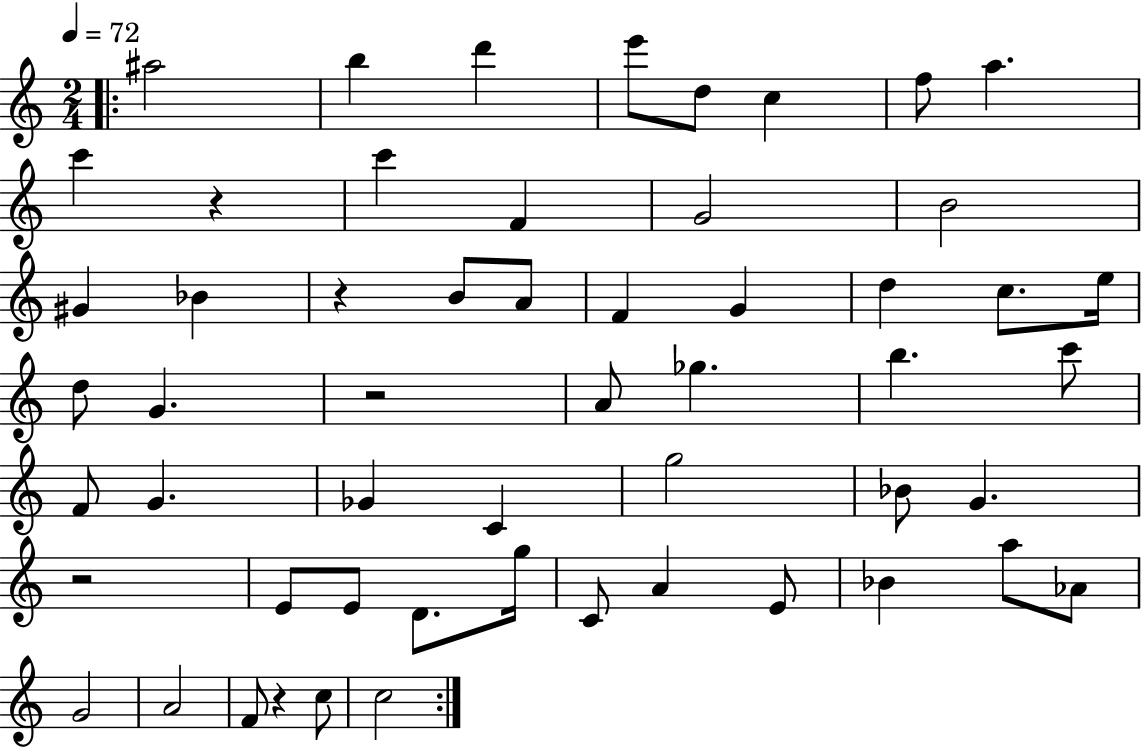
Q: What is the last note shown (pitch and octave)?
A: C5